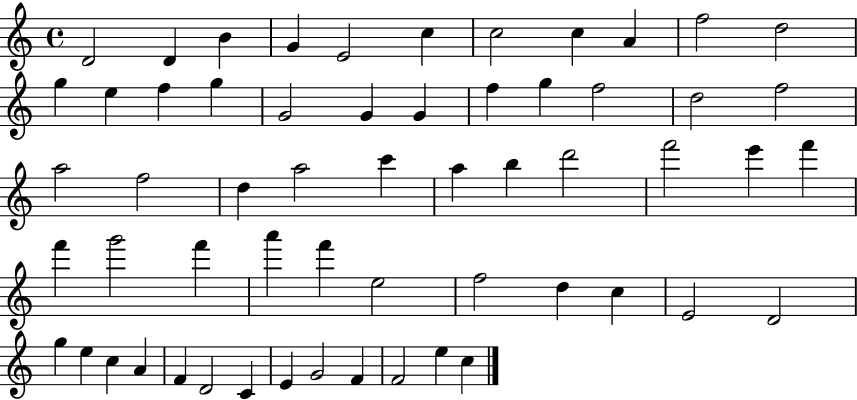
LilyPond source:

{
  \clef treble
  \time 4/4
  \defaultTimeSignature
  \key c \major
  d'2 d'4 b'4 | g'4 e'2 c''4 | c''2 c''4 a'4 | f''2 d''2 | \break g''4 e''4 f''4 g''4 | g'2 g'4 g'4 | f''4 g''4 f''2 | d''2 f''2 | \break a''2 f''2 | d''4 a''2 c'''4 | a''4 b''4 d'''2 | f'''2 e'''4 f'''4 | \break f'''4 g'''2 f'''4 | a'''4 f'''4 e''2 | f''2 d''4 c''4 | e'2 d'2 | \break g''4 e''4 c''4 a'4 | f'4 d'2 c'4 | e'4 g'2 f'4 | f'2 e''4 c''4 | \break \bar "|."
}